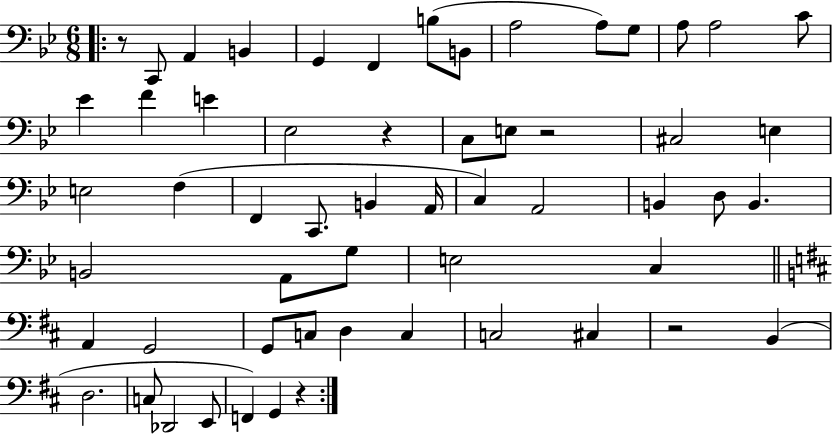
{
  \clef bass
  \numericTimeSignature
  \time 6/8
  \key bes \major
  \repeat volta 2 { \bar ".|:" r8 c,8 a,4 b,4 | g,4 f,4 b8( b,8 | a2 a8) g8 | a8 a2 c'8 | \break ees'4 f'4 e'4 | ees2 r4 | c8 e8 r2 | cis2 e4 | \break e2 f4( | f,4 c,8. b,4 a,16 | c4) a,2 | b,4 d8 b,4. | \break b,2 a,8 g8 | e2 c4 | \bar "||" \break \key d \major a,4 g,2 | g,8 c8 d4 c4 | c2 cis4 | r2 b,4( | \break d2. | c8 des,2 e,8 | f,4) g,4 r4 | }
}